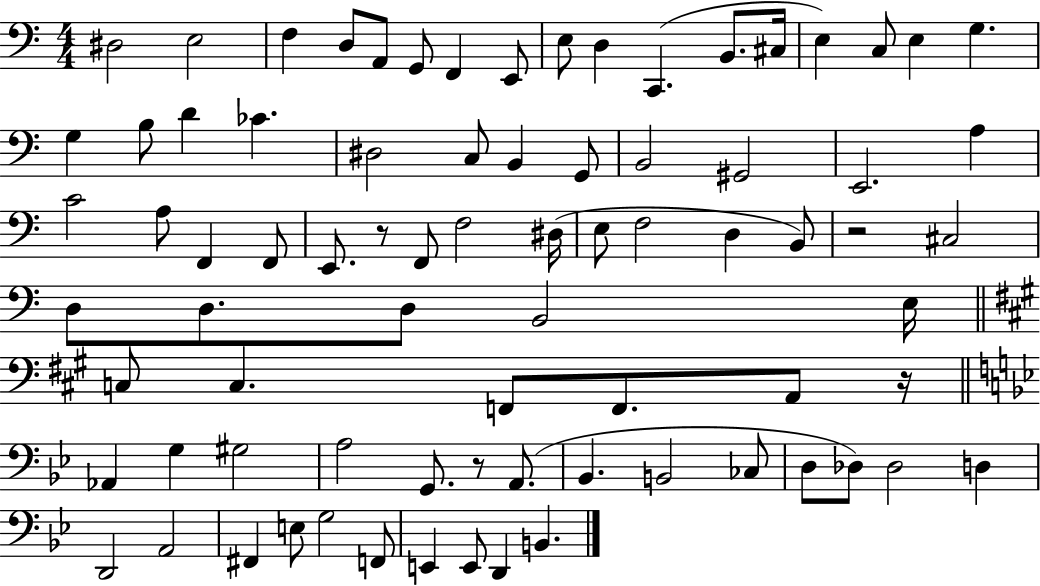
{
  \clef bass
  \numericTimeSignature
  \time 4/4
  \key c \major
  dis2 e2 | f4 d8 a,8 g,8 f,4 e,8 | e8 d4 c,4.( b,8. cis16 | e4) c8 e4 g4. | \break g4 b8 d'4 ces'4. | dis2 c8 b,4 g,8 | b,2 gis,2 | e,2. a4 | \break c'2 a8 f,4 f,8 | e,8. r8 f,8 f2 dis16( | e8 f2 d4 b,8) | r2 cis2 | \break d8 d8. d8 b,2 e16 | \bar "||" \break \key a \major c8 c4. f,8 f,8. a,8 r16 | \bar "||" \break \key bes \major aes,4 g4 gis2 | a2 g,8. r8 a,8.( | bes,4. b,2 ces8 | d8 des8) des2 d4 | \break d,2 a,2 | fis,4 e8 g2 f,8 | e,4 e,8 d,4 b,4. | \bar "|."
}